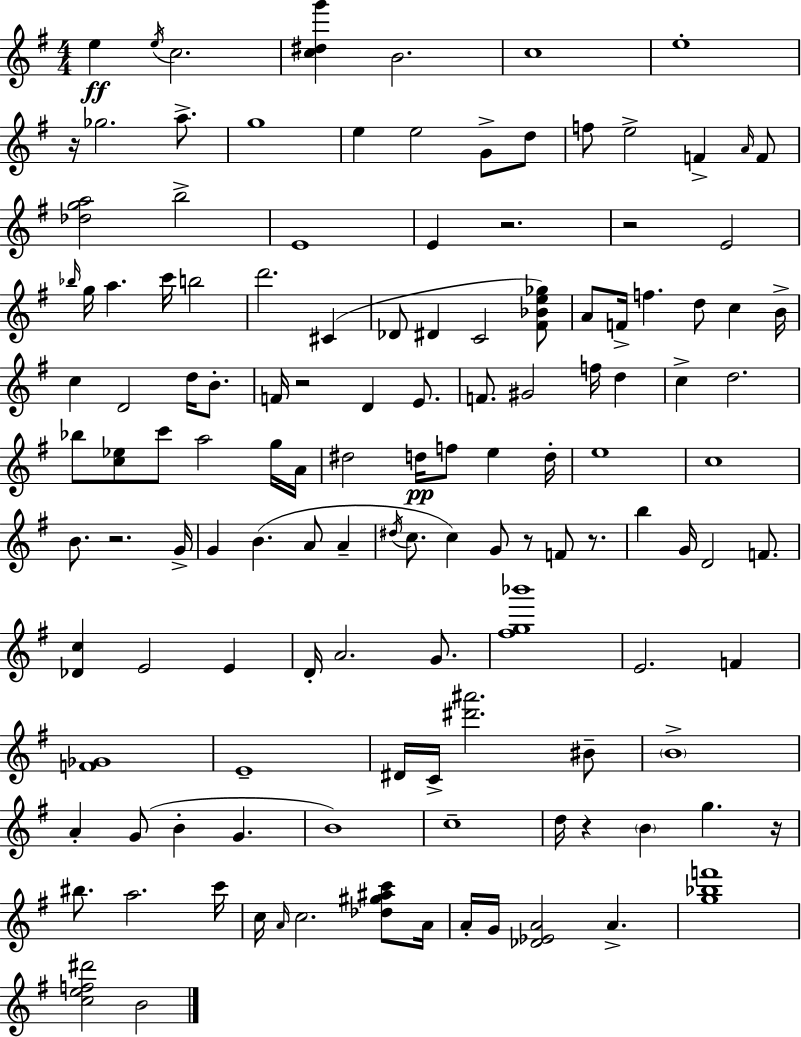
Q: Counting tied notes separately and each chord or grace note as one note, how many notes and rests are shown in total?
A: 131